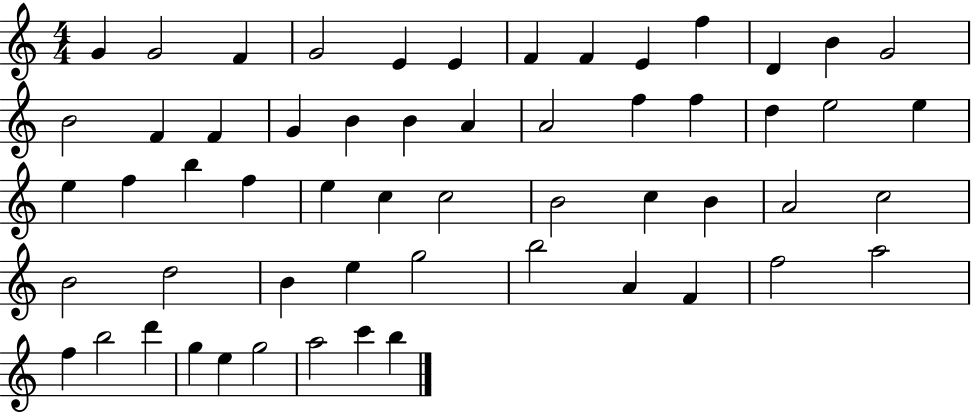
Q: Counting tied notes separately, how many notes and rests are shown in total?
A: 57